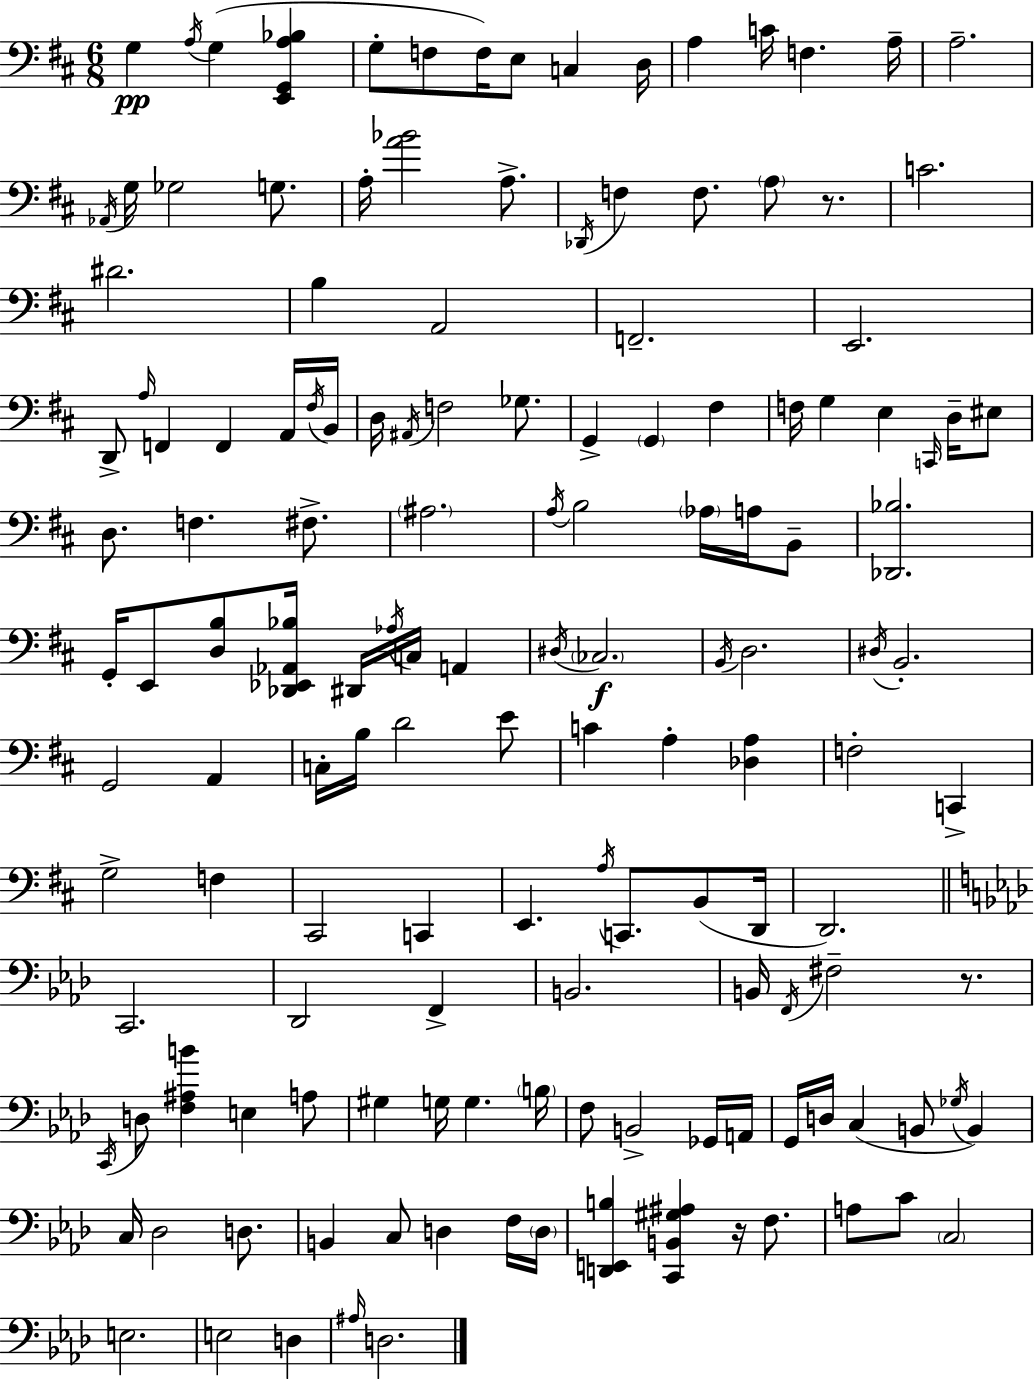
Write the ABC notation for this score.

X:1
T:
M:6/8
L:1/8
K:D clef=bass
!pp!G,2 {/A,/2} (G,2 [E,,G,,A,_B,]2 | .G, =F, =F,/2) E, =C,2 D,/2 | A,2 =C/2 =F,3 !tenuto!A,/2 | !tenuto!A,6 |
{/_A,,/2} G,/2 _G,4 =G,3/2 | .A,/2 [A_B]4 !accent!A,3/2 | {/_D,,/2} =F,2 =F,3/2 A, z3/2 | =C6 |
^D6 | B,2 A,,4 | !tenuto!=F,,6 | E,,6 |
!accent!D,, {A,/2} =F,,2 =F,,2 A,,/2 {/^F,/2} B,,/2 | D,/2 {/^A,,/2} =F,4 _G,3/2 | !accent!G,,2 G,,2 F,2 | =F,/2 G,2 E,2 {=C,,/2} !tenuto!D,/2 ^E, |
D,3/2 =F,3 !accent!^F,3/2 | ^A,6 | {/A,/2} B,4 _A,/2 =A,/2 !tenuto!B,, | [_D,,_B,]6 |
.G,,/2 E,, [D,B,] [_D,,_E,,_A,,_B,]/2 ^D,,/2 {/_A,/2} =C,/2 =A,,2 | {/^D,/2} !f!_C,6 | {/B,,/2} D,6 | {/^D,/2} .B,,6 |
G,,4 A,,2 | .=C,/2 B,/2 D4 E | =C2 .A,2 [_D,A,]2 | .=F,4 !accent!=C,,2 |
!accent!G,4 =F,2 | C,,4 =C,,2 | E,,3 {/A,/2} =C,,3/2 (B,, D,,/2 | D,,6) ||
K:Ab clef=bass
C,,6 | D,,4 !accent!F,,2 | =B,,6 | =B,,/2 {/F,,/2} !tenuto!^F,4 z3/2 |
{/C,,/2} =D, [F,^A,=B]2 =E,2 =A, | ^G,2 =G,/2 =G,3 =B,/2 | F, !accent!=B,,4 _G,,/2 =A,,/2 | G,,/2 =D,/2 (C,2 =B,, {/_G,/2} =B,,2) |
C,/2 D,4 =D,3/2 | =B,,2 C, =D,2 F,/2 =D,/2 | [=D,,=E,,=B,]2 [C,,=B,,^G,^A,]2 z/2 F,3/2 | =A, C C,4 |
=E,6 | =E,4 =D,2 | {^A,/2} =D,6 |]